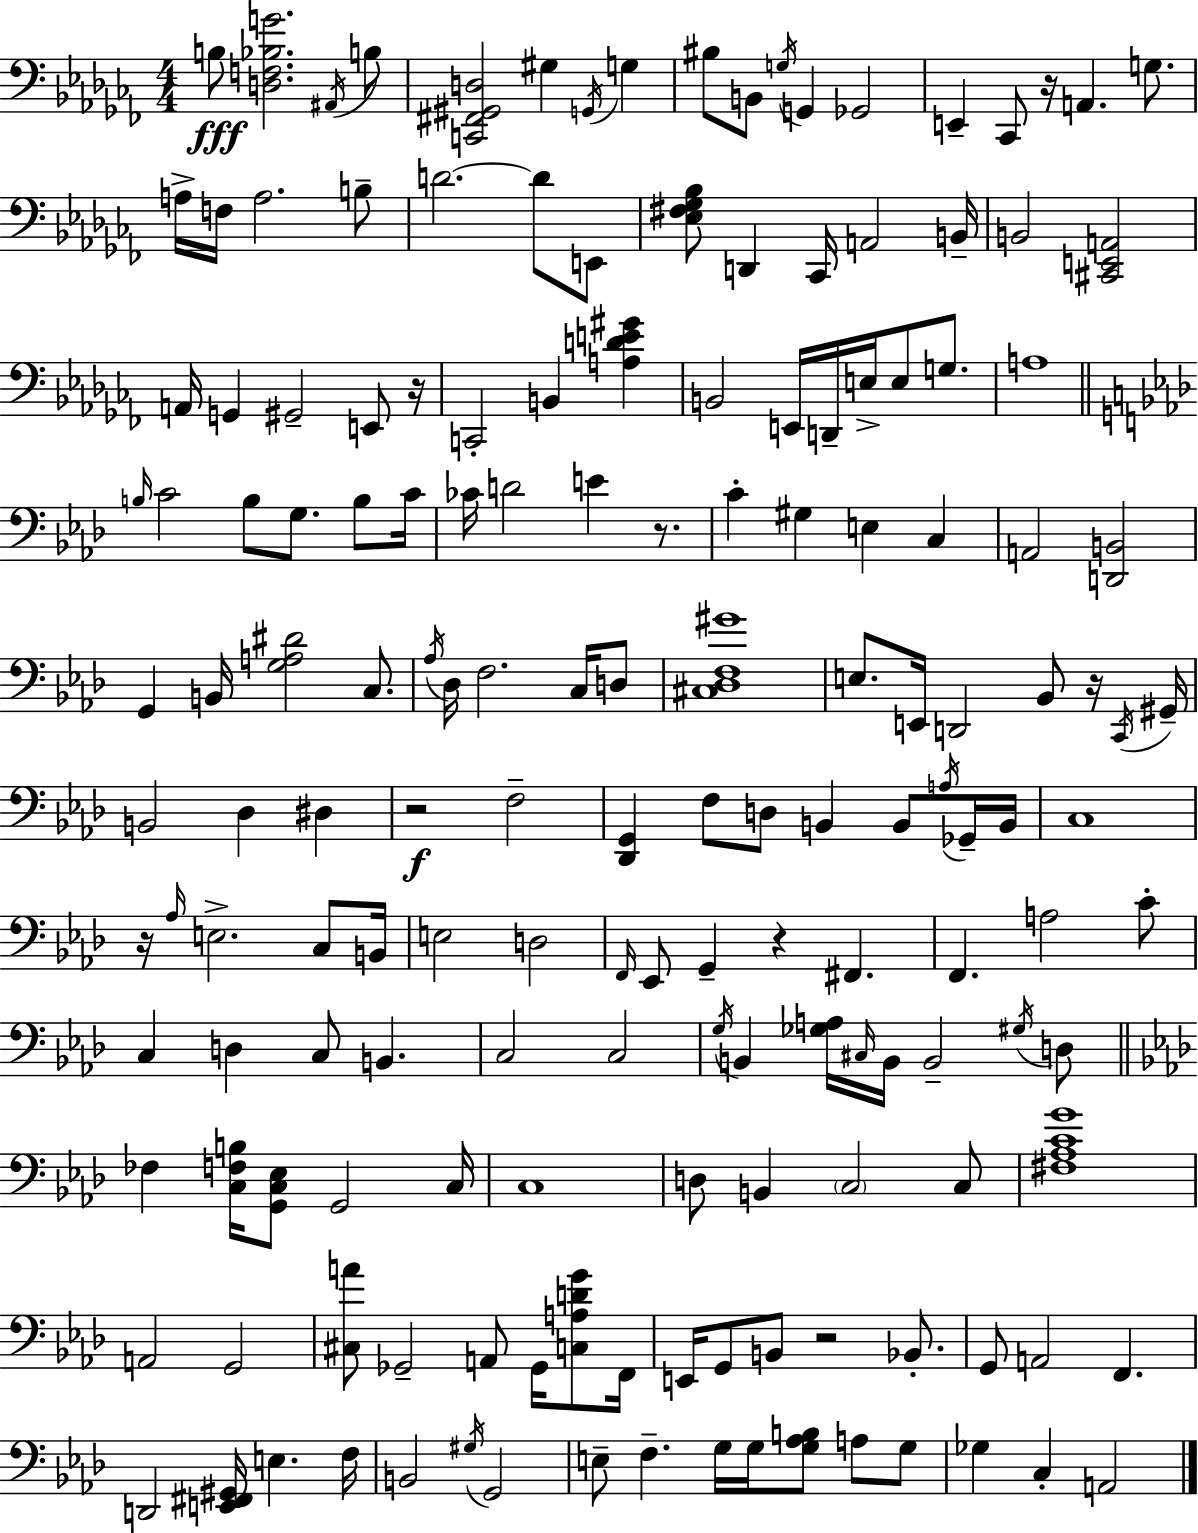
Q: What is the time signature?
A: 4/4